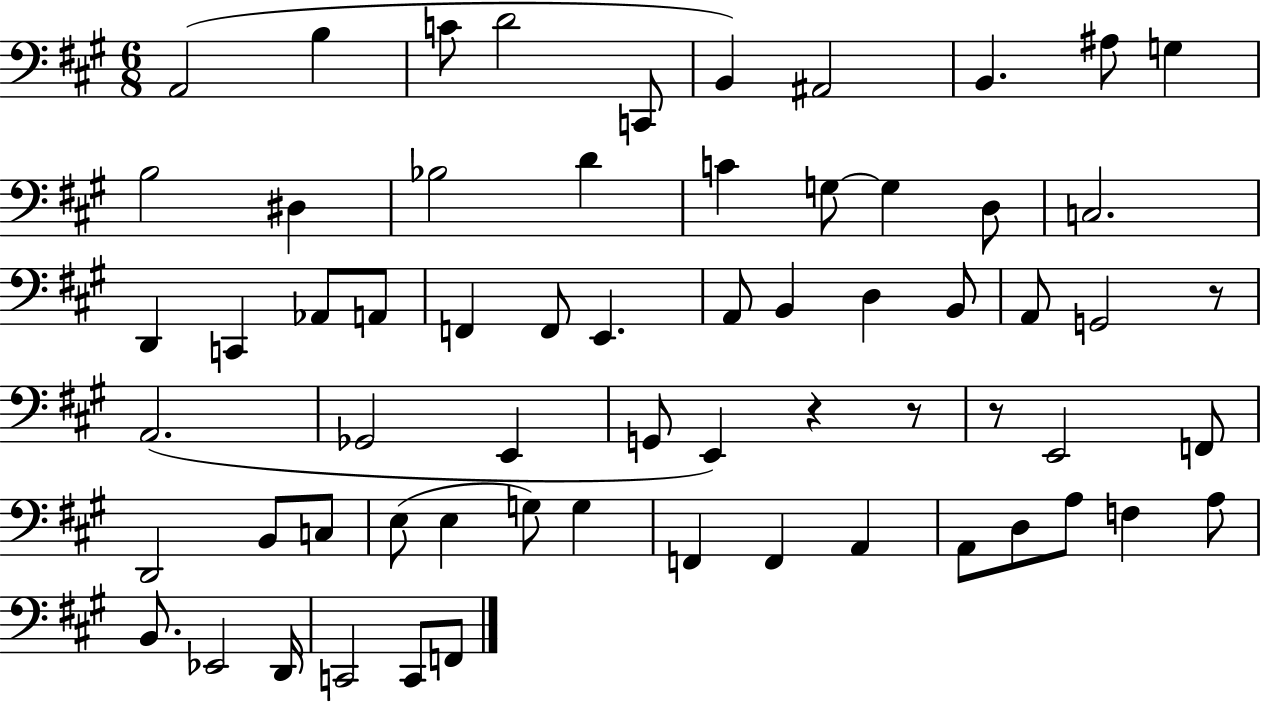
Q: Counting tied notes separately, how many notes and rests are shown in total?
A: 64